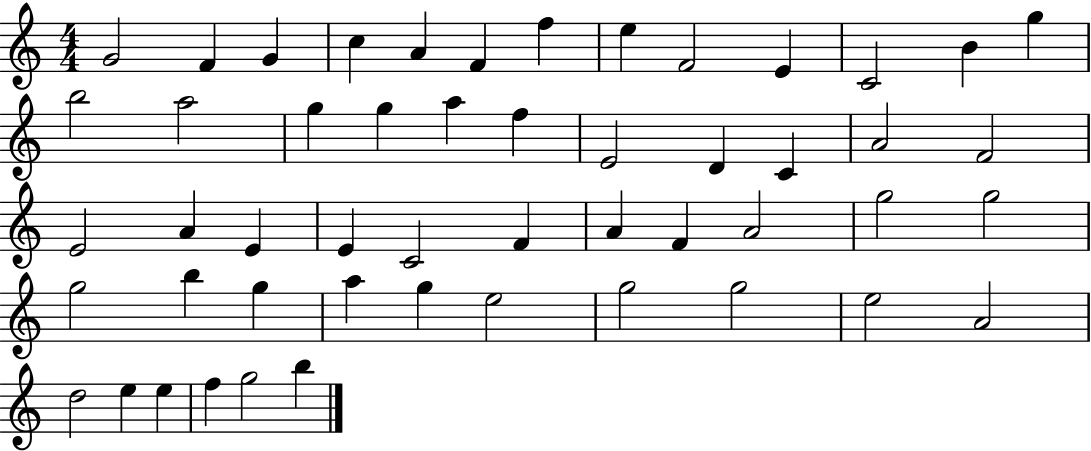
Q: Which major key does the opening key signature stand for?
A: C major